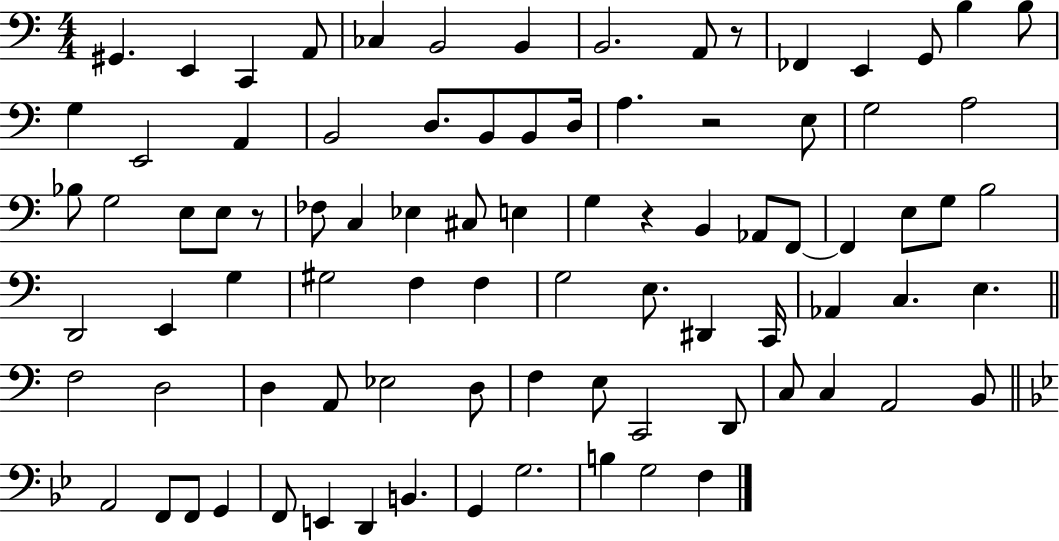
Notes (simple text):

G#2/q. E2/q C2/q A2/e Cb3/q B2/h B2/q B2/h. A2/e R/e Fb2/q E2/q G2/e B3/q B3/e G3/q E2/h A2/q B2/h D3/e. B2/e B2/e D3/s A3/q. R/h E3/e G3/h A3/h Bb3/e G3/h E3/e E3/e R/e Fb3/e C3/q Eb3/q C#3/e E3/q G3/q R/q B2/q Ab2/e F2/e F2/q E3/e G3/e B3/h D2/h E2/q G3/q G#3/h F3/q F3/q G3/h E3/e. D#2/q C2/s Ab2/q C3/q. E3/q. F3/h D3/h D3/q A2/e Eb3/h D3/e F3/q E3/e C2/h D2/e C3/e C3/q A2/h B2/e A2/h F2/e F2/e G2/q F2/e E2/q D2/q B2/q. G2/q G3/h. B3/q G3/h F3/q